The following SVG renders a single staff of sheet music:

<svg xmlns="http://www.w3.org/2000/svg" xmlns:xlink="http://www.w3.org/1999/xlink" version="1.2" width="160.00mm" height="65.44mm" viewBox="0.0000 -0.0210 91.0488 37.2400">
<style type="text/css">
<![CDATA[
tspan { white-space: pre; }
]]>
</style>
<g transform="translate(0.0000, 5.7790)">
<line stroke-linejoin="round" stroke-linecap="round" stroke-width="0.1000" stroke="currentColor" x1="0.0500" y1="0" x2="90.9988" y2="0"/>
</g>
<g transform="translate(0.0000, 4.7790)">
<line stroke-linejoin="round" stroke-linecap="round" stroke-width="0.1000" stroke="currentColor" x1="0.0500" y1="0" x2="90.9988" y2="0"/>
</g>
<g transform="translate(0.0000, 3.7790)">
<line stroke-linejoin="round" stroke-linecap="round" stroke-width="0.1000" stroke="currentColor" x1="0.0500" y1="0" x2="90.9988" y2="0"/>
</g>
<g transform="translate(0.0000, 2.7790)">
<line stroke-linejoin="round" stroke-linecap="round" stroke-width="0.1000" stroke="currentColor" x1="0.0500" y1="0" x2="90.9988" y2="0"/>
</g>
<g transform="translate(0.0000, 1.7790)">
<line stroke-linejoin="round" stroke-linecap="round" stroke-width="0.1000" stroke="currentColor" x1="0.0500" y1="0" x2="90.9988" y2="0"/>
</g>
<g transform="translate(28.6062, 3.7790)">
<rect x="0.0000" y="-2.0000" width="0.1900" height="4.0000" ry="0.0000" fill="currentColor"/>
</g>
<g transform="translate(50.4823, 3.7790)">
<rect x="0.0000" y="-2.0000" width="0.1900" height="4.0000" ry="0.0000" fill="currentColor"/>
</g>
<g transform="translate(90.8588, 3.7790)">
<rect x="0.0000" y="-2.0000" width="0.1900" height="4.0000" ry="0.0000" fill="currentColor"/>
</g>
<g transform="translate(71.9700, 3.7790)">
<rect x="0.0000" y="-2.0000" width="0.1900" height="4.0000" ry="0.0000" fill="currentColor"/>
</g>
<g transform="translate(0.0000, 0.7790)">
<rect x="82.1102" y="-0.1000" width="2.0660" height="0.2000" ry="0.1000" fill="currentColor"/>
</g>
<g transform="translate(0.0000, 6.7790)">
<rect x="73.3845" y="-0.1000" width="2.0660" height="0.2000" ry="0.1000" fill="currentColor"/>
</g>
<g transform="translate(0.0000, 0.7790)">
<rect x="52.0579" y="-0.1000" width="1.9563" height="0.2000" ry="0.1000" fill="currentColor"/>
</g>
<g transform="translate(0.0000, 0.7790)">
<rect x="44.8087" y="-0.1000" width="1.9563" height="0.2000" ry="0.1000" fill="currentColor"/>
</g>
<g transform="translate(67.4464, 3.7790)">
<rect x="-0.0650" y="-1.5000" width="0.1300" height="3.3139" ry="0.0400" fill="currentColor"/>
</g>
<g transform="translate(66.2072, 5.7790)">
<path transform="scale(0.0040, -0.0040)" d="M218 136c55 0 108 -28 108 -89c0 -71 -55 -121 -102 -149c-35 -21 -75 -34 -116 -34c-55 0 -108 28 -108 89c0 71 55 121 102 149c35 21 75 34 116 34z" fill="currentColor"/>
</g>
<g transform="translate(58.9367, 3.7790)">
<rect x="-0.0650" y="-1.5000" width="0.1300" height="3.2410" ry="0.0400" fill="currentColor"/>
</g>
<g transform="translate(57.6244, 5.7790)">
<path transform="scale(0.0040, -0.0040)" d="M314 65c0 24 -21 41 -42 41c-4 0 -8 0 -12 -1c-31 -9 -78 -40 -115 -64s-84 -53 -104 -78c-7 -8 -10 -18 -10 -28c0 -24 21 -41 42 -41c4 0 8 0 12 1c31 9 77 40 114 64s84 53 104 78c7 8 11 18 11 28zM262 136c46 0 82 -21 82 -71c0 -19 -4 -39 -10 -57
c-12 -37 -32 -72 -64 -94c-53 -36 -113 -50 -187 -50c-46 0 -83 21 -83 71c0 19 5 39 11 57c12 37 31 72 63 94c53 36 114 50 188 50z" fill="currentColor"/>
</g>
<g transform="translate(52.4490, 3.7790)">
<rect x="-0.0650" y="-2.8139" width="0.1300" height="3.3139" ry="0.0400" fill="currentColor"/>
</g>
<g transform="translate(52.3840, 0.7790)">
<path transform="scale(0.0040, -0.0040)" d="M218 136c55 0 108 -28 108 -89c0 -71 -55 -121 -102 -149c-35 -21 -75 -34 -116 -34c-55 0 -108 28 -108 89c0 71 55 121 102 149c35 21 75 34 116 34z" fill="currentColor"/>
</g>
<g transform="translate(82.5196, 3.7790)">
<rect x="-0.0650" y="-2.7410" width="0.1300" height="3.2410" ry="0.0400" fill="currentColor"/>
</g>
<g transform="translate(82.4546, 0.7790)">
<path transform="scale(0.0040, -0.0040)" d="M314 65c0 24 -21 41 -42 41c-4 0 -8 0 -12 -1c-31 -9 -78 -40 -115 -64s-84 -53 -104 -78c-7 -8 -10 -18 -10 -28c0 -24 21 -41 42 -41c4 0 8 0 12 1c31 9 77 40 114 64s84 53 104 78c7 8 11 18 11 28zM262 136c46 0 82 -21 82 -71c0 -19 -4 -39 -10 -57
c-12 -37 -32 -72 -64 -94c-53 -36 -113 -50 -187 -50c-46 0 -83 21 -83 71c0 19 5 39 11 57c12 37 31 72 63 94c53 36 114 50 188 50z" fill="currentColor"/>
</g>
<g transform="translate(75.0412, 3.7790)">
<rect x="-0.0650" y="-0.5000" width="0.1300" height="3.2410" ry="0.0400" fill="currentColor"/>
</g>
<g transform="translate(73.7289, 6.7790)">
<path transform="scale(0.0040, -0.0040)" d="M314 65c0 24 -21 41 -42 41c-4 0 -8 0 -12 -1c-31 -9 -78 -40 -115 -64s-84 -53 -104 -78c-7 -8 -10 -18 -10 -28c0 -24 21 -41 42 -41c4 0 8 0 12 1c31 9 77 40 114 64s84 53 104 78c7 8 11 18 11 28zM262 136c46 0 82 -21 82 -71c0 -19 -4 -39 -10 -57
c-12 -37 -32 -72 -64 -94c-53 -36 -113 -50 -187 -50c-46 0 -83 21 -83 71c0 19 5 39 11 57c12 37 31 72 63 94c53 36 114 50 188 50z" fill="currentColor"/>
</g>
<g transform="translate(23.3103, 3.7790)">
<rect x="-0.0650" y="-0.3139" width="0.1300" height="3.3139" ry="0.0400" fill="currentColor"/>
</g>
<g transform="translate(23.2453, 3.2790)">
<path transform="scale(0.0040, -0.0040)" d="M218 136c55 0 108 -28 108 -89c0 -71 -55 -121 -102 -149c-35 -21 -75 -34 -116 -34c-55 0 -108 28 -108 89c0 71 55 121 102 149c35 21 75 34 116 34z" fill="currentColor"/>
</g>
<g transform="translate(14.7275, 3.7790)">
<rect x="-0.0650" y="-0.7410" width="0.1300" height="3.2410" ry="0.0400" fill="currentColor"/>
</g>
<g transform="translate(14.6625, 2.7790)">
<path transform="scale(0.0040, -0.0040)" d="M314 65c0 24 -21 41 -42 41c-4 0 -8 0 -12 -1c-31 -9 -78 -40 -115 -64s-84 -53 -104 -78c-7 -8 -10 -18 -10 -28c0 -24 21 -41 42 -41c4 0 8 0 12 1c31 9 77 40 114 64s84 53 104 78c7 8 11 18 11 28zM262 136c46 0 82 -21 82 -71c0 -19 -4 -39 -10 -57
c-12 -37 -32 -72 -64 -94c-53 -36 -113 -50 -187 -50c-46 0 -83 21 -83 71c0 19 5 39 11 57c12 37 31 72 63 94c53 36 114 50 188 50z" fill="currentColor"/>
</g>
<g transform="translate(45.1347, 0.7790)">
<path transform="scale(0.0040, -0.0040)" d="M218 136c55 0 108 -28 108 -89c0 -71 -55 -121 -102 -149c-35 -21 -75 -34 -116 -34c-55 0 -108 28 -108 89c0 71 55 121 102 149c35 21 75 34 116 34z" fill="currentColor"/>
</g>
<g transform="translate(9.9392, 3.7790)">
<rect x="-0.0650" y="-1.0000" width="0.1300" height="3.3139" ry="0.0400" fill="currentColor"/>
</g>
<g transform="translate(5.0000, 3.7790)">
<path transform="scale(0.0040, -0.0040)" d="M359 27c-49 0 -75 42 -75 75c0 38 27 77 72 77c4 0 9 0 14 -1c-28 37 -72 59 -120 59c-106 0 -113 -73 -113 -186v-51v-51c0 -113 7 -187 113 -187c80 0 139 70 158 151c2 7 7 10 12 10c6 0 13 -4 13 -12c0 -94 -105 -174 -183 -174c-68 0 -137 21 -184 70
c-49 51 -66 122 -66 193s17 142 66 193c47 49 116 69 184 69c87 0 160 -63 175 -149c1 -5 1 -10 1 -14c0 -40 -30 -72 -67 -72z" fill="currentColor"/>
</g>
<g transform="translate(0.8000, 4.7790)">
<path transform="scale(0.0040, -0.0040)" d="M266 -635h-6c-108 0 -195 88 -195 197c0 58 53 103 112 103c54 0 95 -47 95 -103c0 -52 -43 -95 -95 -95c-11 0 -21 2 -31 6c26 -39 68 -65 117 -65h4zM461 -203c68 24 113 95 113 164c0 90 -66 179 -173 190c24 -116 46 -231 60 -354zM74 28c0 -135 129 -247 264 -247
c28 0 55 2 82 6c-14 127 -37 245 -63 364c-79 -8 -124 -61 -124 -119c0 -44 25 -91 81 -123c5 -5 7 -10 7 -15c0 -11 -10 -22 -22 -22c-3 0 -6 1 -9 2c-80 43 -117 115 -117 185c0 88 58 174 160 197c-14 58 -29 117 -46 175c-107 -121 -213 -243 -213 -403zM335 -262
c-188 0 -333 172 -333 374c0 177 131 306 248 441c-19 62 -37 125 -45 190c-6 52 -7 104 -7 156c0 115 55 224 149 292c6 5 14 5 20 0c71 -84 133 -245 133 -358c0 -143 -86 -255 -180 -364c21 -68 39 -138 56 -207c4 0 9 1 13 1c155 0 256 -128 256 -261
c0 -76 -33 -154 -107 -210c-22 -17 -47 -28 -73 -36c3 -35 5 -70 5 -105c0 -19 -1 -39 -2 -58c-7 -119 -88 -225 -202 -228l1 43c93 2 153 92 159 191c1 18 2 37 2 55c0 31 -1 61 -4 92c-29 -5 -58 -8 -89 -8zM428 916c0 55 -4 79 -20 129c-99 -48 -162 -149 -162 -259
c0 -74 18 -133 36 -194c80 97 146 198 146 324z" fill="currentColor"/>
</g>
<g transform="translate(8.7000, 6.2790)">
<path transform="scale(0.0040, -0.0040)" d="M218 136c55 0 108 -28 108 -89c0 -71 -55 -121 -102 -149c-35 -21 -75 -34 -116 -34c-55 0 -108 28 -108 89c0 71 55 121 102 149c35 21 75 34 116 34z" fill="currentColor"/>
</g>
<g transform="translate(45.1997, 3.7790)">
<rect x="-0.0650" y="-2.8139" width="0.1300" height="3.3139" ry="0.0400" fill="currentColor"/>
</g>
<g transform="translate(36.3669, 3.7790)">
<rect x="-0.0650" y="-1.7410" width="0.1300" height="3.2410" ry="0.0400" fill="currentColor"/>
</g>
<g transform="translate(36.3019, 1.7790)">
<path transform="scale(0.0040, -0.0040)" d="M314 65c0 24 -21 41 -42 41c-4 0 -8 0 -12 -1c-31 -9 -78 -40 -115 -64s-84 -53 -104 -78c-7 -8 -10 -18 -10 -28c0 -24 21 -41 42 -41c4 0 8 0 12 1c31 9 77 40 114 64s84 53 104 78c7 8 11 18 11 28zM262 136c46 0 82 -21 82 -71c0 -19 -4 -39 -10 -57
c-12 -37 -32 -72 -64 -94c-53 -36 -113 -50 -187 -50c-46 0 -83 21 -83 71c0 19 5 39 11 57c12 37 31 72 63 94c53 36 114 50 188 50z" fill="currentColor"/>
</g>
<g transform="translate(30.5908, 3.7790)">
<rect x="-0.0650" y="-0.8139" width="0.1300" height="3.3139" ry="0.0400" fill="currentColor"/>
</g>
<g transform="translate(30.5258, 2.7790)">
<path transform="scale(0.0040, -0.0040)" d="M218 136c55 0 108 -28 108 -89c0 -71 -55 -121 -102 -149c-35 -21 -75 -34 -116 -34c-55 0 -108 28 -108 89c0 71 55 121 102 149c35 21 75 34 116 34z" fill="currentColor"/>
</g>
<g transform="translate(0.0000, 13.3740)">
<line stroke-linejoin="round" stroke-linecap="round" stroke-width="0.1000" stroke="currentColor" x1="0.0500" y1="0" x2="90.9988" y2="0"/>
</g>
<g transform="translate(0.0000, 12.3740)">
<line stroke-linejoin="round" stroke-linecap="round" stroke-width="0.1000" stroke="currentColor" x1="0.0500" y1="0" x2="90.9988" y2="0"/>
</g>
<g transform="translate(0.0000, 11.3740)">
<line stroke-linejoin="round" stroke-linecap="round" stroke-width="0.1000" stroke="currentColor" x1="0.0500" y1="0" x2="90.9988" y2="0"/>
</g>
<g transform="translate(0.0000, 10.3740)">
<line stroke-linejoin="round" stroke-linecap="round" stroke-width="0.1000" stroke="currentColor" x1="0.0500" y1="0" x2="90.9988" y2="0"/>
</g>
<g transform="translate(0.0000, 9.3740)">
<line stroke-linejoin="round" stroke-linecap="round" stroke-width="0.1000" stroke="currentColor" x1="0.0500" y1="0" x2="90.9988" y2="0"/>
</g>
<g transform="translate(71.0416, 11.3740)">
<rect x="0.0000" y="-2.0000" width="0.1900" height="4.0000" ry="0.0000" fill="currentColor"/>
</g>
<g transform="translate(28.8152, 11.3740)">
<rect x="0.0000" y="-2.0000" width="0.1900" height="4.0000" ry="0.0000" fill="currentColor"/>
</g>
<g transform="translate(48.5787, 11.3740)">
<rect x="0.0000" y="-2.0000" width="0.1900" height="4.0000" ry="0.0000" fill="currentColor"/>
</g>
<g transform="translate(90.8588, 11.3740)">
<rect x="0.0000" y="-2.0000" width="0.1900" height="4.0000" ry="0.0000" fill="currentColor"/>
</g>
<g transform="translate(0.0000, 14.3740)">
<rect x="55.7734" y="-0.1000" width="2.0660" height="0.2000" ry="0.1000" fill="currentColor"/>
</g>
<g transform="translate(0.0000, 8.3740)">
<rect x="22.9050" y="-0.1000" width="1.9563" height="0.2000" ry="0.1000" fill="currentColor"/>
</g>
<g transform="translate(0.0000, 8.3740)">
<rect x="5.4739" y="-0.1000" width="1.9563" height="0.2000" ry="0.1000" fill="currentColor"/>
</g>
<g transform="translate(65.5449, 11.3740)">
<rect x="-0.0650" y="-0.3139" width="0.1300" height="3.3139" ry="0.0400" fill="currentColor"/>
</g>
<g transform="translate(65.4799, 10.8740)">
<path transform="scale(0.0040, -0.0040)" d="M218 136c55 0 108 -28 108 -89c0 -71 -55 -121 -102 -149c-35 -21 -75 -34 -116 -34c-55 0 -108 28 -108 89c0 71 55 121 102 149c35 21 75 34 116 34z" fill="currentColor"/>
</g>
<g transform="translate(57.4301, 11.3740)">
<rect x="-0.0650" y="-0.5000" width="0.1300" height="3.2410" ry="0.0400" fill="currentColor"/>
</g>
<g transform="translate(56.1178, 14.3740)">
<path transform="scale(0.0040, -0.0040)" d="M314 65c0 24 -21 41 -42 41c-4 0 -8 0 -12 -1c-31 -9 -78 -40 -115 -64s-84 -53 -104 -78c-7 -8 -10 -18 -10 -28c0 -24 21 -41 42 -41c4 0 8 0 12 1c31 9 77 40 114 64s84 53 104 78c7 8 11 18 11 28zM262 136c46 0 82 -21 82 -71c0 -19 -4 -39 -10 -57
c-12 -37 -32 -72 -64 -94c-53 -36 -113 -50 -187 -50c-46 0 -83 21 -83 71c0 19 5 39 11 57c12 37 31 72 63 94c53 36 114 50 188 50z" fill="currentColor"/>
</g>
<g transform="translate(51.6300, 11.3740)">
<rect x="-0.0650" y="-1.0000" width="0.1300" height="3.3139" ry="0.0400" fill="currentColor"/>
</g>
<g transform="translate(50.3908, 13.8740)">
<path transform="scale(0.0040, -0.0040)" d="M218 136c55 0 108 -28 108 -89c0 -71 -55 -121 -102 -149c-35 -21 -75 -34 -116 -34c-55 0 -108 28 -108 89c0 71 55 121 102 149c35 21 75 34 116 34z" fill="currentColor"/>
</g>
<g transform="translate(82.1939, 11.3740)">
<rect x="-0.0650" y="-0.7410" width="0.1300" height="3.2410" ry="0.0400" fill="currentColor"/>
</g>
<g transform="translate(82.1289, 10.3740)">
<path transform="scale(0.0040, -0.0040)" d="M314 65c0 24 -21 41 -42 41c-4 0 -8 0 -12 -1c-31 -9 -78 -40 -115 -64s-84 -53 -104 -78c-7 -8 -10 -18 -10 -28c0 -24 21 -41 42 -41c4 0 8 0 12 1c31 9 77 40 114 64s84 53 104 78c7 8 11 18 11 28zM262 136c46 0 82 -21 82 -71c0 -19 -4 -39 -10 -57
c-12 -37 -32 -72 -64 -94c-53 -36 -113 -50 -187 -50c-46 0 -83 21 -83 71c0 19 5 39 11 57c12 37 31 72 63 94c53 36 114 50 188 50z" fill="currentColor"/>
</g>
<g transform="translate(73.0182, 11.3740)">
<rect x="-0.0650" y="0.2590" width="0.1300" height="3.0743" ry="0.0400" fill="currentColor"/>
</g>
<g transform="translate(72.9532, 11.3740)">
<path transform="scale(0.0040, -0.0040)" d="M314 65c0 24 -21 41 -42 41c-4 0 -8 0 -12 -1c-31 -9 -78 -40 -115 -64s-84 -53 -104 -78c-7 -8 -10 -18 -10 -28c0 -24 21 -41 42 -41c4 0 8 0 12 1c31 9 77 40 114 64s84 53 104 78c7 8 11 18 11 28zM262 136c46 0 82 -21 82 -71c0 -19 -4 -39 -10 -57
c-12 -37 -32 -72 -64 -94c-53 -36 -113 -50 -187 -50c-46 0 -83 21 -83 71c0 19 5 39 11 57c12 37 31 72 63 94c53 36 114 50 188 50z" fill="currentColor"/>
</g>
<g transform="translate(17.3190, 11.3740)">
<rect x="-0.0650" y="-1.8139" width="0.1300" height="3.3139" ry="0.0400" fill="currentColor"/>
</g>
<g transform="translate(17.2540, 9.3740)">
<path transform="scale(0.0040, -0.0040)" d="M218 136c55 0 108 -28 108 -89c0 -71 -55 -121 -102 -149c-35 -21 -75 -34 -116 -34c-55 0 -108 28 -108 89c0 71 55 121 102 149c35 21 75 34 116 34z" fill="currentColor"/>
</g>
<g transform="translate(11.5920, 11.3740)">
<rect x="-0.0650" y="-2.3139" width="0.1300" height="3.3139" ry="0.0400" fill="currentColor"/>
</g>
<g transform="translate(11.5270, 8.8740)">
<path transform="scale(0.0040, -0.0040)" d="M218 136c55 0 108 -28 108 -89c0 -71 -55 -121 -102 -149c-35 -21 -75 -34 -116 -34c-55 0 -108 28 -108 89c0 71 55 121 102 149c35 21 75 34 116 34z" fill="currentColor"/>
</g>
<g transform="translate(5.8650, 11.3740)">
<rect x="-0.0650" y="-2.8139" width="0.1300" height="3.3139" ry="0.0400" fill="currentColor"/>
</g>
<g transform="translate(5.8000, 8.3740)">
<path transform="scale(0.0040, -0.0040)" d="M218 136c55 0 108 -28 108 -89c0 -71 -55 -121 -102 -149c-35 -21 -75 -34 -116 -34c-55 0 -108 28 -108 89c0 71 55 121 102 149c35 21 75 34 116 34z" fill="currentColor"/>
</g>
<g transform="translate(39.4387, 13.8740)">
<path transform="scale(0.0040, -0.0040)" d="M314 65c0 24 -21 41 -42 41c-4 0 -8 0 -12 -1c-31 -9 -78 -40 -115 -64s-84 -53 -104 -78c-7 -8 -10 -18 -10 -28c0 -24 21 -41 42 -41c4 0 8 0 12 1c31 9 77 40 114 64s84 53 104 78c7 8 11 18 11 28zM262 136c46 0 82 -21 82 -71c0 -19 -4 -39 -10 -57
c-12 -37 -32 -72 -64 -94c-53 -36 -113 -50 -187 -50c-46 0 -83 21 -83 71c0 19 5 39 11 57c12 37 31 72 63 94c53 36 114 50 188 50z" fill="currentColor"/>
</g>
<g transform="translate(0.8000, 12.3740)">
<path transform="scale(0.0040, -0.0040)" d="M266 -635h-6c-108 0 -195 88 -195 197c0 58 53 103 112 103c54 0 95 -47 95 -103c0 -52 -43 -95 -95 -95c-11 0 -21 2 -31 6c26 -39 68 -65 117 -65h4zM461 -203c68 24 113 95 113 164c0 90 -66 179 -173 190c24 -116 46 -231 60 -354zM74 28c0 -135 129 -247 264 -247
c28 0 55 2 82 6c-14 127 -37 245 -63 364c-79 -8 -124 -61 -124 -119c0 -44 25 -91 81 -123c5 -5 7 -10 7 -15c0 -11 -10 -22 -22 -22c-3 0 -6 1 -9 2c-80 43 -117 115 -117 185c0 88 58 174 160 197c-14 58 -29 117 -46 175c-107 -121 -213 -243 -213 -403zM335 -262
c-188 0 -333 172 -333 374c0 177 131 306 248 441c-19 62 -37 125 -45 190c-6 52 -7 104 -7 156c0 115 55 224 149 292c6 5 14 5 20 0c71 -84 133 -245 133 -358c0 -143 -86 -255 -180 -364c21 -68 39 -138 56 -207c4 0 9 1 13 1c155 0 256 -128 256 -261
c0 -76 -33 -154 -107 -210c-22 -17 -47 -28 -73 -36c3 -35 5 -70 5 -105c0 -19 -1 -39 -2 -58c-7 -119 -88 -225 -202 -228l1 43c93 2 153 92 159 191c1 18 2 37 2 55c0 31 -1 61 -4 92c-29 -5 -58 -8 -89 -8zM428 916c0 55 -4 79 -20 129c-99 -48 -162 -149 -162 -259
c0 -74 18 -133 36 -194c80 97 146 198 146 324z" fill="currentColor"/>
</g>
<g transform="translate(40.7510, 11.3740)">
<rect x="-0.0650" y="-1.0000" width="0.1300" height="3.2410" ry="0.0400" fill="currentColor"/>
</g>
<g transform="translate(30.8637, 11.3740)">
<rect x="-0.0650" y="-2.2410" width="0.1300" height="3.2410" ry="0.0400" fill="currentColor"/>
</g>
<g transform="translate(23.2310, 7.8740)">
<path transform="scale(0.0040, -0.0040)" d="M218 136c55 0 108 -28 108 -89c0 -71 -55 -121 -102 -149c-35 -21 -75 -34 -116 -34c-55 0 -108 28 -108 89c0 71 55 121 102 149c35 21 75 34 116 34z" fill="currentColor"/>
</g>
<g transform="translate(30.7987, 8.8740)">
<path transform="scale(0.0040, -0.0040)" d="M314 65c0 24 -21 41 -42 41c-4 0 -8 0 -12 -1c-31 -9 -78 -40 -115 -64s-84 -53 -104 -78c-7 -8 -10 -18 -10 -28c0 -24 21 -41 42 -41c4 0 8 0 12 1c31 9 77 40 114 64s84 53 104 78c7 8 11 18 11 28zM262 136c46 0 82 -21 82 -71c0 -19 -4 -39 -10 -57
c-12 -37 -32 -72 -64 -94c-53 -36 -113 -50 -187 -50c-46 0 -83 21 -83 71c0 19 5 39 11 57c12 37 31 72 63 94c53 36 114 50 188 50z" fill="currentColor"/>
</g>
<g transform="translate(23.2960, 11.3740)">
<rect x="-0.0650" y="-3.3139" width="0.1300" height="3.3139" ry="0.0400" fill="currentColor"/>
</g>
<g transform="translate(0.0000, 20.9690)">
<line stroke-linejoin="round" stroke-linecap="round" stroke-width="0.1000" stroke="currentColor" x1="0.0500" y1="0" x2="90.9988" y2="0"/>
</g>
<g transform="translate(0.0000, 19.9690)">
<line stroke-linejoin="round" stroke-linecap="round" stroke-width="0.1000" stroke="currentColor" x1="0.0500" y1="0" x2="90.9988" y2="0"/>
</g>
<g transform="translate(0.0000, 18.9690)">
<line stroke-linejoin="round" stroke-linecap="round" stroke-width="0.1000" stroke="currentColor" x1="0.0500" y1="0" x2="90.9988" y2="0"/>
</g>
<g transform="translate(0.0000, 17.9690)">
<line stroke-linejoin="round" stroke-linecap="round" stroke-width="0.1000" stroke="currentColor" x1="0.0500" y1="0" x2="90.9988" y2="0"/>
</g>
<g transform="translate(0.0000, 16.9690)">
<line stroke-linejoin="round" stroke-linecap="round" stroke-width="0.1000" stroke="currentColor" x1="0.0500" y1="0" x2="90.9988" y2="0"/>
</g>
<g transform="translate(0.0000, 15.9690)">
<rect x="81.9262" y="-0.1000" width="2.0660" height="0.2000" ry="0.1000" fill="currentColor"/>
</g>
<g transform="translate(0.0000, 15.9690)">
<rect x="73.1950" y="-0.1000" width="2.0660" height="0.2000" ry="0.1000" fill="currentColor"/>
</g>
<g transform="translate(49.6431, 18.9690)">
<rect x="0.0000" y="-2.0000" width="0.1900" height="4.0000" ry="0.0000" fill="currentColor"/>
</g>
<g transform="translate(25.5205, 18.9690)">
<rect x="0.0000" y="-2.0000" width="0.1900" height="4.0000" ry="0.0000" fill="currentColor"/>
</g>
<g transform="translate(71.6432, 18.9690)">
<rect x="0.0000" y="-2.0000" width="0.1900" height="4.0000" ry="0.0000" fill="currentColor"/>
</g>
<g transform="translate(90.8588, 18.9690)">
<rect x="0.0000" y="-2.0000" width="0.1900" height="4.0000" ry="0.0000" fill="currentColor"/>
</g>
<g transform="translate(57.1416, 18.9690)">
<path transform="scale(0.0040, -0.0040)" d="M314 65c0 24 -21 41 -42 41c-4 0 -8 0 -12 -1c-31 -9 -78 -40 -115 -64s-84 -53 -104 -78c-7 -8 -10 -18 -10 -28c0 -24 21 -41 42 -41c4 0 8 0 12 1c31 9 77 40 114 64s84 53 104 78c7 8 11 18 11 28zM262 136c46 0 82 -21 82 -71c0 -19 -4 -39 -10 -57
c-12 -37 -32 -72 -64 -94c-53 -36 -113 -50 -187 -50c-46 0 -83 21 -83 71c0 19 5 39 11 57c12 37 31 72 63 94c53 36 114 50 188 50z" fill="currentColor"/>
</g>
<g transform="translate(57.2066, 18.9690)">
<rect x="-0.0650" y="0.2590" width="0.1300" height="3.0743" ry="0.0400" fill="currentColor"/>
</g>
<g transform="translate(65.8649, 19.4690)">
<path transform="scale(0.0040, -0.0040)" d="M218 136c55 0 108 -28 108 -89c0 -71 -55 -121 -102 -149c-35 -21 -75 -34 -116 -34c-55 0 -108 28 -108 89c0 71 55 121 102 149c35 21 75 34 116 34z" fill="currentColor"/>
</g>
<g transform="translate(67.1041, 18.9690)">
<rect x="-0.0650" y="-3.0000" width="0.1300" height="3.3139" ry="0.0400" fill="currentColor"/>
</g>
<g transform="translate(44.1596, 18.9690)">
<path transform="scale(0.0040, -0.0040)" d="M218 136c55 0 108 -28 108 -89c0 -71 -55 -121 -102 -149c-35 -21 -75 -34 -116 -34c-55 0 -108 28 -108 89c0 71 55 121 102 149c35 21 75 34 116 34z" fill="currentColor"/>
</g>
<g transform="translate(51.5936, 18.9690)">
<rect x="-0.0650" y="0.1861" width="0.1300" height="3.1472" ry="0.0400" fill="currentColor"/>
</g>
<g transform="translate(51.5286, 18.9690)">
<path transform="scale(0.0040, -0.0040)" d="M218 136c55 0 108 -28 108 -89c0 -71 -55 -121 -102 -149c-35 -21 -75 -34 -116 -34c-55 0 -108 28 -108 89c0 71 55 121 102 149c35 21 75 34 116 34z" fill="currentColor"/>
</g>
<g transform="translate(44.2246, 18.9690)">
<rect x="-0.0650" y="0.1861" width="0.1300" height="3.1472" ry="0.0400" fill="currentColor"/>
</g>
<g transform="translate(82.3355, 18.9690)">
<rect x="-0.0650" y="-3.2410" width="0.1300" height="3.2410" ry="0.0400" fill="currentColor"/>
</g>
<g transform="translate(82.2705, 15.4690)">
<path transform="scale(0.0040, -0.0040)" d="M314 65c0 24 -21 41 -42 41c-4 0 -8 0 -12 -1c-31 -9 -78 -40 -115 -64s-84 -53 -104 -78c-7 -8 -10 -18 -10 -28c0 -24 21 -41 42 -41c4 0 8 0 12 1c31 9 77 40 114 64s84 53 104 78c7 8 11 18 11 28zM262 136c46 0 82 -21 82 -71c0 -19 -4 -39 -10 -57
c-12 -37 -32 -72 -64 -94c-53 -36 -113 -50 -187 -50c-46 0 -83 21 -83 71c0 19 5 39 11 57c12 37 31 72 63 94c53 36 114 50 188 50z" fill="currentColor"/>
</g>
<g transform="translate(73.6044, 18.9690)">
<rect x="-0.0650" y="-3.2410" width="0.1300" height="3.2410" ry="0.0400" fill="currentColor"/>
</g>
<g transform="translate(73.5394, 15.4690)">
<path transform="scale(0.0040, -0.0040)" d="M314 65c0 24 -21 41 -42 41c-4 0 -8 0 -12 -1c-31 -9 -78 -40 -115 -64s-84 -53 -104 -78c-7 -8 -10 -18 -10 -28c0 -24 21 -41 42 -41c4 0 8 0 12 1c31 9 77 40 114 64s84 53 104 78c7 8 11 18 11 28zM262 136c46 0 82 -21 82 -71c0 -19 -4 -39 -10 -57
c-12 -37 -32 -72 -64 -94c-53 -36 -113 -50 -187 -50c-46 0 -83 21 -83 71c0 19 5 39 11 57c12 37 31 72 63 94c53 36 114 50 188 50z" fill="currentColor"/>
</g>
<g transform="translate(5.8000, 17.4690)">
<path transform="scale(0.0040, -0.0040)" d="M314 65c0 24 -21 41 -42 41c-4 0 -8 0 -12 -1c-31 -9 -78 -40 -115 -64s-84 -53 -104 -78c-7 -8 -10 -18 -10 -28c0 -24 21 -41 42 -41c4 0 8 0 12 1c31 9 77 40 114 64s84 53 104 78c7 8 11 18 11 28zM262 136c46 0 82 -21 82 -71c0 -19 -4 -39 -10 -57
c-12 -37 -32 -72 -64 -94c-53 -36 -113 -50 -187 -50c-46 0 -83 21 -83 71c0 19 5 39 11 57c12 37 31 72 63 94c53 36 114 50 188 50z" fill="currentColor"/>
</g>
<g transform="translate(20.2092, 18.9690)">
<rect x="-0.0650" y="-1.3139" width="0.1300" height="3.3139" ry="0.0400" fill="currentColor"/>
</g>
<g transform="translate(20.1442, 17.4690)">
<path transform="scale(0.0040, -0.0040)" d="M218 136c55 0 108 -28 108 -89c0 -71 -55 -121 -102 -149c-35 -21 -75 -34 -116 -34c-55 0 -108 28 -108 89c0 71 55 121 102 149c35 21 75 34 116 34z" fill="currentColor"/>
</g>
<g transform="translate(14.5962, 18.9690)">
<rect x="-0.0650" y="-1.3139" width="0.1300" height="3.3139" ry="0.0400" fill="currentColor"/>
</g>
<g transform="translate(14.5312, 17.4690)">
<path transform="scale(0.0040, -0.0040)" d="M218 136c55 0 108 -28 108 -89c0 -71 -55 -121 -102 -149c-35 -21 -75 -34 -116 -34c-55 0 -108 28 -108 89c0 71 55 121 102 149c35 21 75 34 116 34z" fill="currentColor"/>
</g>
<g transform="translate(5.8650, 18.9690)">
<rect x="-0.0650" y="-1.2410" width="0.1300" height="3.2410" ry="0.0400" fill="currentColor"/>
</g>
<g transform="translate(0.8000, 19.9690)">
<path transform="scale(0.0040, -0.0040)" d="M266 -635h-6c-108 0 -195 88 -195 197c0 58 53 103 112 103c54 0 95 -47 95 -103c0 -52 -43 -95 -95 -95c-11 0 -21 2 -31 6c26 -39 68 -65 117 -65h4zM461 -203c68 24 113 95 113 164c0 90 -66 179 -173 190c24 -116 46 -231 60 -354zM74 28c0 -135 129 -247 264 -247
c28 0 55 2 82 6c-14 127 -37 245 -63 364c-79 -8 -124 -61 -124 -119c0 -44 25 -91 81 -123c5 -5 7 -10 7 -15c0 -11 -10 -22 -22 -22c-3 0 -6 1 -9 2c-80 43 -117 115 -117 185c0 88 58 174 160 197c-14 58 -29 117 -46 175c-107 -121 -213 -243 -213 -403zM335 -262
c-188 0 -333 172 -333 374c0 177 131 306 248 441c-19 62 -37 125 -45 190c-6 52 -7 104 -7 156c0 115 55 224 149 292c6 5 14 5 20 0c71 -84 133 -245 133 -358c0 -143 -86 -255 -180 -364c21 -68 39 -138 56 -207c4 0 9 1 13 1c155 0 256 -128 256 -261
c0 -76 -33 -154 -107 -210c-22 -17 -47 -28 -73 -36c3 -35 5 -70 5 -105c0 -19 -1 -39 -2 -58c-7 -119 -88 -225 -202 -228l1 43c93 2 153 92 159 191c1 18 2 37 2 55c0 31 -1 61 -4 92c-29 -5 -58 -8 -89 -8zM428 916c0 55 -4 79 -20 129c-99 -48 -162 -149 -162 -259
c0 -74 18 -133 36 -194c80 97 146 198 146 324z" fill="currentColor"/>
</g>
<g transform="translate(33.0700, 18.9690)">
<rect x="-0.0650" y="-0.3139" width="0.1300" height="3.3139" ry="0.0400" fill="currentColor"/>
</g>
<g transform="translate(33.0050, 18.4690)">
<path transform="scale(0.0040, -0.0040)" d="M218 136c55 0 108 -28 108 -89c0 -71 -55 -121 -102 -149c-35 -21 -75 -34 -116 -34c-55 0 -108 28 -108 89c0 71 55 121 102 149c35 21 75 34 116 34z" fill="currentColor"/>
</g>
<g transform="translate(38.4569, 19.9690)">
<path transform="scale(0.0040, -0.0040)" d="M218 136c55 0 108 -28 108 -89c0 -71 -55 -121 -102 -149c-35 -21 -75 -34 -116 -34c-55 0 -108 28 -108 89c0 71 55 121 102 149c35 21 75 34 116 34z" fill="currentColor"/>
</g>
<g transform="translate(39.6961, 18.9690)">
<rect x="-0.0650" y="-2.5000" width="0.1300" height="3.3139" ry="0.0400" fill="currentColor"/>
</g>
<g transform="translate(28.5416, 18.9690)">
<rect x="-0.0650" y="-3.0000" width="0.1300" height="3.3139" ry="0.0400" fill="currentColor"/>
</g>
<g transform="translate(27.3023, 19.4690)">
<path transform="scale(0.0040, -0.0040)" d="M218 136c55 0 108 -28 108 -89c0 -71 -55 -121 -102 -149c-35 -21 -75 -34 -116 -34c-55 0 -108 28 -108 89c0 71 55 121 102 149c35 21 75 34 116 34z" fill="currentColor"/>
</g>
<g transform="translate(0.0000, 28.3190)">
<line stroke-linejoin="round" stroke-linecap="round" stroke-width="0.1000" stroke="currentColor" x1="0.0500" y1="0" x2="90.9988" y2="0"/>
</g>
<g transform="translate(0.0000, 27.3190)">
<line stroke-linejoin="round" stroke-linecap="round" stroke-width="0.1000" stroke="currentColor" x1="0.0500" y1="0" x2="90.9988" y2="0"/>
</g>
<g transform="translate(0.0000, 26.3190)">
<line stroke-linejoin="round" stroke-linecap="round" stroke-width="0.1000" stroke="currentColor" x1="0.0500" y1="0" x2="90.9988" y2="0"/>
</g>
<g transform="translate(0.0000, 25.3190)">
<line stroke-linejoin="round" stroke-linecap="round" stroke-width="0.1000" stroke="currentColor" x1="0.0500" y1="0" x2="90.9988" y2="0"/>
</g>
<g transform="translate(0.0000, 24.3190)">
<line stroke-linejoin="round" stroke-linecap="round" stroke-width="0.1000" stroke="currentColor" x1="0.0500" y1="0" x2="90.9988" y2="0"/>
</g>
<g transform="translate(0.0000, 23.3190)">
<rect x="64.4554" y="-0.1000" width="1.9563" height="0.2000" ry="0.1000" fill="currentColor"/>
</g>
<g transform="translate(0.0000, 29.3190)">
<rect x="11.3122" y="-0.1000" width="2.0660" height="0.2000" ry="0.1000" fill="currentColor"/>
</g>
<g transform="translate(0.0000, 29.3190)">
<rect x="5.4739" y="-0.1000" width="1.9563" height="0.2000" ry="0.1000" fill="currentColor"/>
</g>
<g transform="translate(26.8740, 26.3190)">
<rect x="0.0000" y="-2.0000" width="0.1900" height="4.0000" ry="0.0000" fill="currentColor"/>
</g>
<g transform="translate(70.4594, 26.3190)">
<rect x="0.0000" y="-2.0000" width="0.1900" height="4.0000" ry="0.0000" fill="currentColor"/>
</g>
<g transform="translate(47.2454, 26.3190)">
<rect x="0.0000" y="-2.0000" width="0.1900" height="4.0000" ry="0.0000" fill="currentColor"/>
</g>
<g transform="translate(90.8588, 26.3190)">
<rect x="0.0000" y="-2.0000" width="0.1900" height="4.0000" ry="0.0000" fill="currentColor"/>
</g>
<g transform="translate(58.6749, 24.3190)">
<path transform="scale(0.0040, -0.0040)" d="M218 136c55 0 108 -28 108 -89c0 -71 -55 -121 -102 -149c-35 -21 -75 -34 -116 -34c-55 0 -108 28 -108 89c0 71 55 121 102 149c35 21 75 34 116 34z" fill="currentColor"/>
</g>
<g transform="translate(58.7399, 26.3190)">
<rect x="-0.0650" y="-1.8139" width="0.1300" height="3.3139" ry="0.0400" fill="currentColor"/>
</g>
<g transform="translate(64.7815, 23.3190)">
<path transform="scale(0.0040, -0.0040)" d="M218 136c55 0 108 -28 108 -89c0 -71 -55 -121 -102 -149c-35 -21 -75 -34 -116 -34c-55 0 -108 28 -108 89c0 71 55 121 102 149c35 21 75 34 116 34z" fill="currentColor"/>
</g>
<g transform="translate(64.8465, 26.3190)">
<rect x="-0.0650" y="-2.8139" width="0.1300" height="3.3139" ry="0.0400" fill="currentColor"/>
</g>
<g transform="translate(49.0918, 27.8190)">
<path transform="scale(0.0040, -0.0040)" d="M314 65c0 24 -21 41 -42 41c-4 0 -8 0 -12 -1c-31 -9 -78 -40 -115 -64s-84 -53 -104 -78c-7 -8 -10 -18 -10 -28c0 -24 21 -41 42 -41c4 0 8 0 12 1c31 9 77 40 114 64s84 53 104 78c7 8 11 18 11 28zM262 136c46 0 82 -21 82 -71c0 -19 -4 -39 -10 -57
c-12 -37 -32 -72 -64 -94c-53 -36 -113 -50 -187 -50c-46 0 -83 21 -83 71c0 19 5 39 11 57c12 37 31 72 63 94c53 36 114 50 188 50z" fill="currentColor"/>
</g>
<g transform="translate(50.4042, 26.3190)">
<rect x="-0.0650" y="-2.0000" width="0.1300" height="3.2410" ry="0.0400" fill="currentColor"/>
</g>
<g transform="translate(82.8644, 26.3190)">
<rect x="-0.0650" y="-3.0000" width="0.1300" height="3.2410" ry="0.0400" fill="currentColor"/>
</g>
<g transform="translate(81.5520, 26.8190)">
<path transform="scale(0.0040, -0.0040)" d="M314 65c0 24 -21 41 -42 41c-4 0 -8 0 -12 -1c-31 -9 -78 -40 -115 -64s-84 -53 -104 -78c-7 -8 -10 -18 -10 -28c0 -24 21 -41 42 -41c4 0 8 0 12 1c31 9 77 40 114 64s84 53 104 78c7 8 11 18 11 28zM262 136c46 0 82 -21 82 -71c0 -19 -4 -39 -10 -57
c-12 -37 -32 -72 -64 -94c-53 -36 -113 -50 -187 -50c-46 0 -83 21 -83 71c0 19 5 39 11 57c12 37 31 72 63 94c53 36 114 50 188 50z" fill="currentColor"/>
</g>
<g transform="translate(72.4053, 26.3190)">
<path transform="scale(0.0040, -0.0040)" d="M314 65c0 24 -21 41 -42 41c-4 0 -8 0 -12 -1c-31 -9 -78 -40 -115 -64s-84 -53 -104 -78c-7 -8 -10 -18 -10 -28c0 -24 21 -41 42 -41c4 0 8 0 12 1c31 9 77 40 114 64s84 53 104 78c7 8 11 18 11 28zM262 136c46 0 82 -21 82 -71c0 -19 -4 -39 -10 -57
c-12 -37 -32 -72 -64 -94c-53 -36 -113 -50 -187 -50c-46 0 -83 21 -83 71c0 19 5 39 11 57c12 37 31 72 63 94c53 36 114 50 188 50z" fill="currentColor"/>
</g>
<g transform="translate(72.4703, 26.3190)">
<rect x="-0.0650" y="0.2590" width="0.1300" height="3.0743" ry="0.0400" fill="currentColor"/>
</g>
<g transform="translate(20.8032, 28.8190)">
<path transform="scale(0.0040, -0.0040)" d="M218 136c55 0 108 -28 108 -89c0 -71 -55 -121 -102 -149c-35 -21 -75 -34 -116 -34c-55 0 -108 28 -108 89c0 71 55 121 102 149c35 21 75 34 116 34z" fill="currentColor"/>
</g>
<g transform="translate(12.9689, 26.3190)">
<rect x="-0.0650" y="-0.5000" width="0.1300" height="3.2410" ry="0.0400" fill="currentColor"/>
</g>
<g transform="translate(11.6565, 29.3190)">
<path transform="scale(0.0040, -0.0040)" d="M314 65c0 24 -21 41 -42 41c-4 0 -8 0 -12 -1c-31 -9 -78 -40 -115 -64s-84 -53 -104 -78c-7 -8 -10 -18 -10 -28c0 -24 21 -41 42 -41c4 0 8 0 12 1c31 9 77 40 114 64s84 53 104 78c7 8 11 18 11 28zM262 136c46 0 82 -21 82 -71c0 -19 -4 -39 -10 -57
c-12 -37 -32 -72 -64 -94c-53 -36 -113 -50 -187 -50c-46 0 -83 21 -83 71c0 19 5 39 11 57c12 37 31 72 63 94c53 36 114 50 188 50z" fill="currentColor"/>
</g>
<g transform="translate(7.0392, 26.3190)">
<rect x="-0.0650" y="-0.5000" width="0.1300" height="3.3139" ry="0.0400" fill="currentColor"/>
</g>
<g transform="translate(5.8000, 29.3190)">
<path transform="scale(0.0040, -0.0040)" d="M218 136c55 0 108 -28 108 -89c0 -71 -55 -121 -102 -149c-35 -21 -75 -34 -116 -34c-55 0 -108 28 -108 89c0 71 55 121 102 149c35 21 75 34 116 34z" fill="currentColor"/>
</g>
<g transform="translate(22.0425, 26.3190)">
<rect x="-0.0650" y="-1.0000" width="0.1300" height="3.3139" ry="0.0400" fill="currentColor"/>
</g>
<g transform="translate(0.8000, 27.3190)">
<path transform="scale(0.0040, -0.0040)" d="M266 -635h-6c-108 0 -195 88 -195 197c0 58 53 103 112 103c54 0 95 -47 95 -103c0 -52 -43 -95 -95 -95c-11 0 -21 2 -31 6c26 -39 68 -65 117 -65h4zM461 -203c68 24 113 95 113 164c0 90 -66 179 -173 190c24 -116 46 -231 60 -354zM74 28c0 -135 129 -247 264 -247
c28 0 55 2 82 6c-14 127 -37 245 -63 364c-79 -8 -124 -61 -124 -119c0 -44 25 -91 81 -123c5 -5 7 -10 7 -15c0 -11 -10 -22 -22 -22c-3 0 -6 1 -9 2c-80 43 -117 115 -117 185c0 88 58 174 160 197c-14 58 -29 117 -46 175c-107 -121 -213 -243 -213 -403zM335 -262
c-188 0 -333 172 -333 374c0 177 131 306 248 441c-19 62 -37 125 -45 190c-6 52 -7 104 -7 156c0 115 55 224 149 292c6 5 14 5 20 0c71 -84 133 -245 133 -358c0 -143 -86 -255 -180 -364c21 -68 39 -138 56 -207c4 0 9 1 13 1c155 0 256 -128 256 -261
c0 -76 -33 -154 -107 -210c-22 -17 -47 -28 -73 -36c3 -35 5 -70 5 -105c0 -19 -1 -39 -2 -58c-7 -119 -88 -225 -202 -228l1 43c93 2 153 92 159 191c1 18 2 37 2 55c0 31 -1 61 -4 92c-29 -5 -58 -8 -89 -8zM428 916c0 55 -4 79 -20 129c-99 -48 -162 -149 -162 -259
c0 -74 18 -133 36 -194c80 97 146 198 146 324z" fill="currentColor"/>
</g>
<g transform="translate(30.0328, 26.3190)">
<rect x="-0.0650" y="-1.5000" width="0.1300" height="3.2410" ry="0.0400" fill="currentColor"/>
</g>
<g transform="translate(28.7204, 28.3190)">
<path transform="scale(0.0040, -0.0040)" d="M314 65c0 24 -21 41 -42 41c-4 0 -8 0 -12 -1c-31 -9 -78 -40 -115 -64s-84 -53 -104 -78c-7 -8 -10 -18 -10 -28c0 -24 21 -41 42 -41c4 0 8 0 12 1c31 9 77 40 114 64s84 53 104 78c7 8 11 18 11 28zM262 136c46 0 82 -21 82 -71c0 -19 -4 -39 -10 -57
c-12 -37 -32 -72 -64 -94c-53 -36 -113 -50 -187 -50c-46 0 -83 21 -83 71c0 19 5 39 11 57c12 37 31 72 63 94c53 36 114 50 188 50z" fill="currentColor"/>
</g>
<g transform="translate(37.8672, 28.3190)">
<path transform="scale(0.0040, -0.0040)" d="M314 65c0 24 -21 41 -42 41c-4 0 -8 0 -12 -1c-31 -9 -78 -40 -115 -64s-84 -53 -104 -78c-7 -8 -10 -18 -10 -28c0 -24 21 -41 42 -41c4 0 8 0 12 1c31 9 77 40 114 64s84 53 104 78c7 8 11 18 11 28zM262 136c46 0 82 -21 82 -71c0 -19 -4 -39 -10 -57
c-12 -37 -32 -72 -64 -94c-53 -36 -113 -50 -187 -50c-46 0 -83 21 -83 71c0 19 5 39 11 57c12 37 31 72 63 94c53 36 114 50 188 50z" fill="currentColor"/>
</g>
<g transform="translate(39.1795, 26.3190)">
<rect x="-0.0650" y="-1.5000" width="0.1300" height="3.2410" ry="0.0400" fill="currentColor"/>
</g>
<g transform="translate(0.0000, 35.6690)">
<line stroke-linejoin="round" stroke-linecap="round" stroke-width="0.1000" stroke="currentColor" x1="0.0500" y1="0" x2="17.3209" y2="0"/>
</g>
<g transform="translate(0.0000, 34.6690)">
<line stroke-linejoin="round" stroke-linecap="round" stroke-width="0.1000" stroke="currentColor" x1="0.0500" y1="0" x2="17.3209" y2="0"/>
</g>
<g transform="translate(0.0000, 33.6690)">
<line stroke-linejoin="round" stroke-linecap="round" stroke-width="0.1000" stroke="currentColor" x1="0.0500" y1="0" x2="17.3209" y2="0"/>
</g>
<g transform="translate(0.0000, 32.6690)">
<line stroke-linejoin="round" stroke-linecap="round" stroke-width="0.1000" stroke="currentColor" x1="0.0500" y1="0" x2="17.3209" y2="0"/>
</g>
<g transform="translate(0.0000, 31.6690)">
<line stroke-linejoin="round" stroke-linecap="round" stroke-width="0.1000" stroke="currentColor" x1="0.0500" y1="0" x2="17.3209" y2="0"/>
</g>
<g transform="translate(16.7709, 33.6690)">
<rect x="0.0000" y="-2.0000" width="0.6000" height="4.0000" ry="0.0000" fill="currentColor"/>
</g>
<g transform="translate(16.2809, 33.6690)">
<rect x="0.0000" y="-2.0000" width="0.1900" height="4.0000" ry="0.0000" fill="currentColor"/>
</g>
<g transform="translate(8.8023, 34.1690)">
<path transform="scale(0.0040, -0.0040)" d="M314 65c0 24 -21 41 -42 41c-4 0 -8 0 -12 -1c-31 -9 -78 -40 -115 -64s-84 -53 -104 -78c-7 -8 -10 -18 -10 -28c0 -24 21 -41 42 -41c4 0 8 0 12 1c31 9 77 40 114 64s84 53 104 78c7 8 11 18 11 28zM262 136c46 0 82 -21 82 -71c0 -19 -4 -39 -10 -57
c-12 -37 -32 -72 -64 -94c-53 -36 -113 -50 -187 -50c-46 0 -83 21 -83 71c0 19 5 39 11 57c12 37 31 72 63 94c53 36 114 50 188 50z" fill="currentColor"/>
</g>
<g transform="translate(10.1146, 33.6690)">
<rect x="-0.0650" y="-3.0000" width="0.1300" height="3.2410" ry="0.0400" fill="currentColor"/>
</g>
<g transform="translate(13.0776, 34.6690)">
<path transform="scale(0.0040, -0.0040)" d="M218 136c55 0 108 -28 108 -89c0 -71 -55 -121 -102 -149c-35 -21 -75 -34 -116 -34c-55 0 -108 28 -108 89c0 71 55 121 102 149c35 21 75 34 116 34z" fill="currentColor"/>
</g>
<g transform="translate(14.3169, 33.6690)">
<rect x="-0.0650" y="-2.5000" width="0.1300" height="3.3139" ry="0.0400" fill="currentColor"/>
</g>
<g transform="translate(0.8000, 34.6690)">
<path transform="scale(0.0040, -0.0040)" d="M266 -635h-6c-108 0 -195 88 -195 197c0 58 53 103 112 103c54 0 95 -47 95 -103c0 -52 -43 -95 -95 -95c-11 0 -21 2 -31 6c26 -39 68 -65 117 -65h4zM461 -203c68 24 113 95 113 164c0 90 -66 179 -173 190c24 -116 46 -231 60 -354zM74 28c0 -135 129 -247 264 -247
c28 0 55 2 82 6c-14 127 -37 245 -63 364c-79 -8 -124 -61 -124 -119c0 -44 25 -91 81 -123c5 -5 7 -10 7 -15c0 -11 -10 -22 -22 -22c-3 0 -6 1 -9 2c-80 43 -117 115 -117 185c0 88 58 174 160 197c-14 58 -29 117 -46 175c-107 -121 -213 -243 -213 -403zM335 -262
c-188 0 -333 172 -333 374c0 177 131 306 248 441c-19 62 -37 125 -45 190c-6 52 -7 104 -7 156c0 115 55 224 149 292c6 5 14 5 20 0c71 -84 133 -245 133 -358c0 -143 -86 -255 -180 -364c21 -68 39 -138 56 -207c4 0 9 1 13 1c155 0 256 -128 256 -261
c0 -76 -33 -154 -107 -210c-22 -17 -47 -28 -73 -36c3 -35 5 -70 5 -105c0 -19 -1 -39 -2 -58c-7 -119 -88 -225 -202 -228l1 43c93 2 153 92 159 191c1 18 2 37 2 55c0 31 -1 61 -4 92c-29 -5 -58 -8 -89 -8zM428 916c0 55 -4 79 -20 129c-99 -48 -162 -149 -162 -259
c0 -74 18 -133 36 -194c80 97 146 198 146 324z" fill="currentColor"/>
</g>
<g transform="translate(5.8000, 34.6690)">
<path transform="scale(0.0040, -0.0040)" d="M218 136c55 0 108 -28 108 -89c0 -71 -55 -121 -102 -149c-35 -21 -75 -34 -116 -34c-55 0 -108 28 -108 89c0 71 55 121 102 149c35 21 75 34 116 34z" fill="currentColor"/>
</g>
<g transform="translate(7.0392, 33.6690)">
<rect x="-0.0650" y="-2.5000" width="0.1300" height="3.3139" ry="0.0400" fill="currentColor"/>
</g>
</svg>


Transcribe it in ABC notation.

X:1
T:
M:C
L:1/8
K:C
D2 d4 c2 | d2 f4 a2 | a2 E4 E2 | C4 a4 |
a2 g2 f2 b2 | g4 D4 | D2 C4 c2 | B4 d4 |
e4 e2 e2 | A2 c2 G2 B2 | B2 B4 A2 | b4 b4 |
C2 C4 D2 | E4 E4 | F4 f2 a2 | B4 A4 |
G2 A4 G2 |]